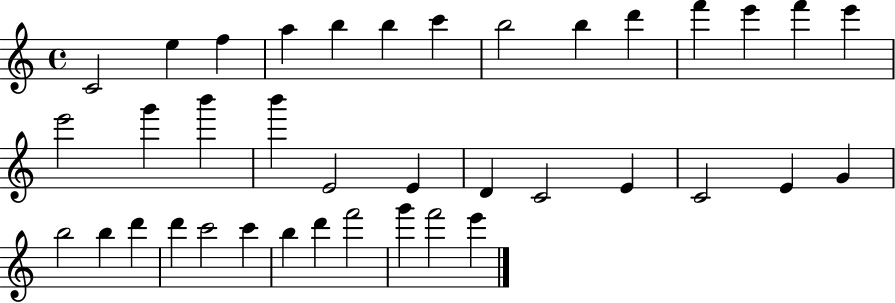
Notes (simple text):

C4/h E5/q F5/q A5/q B5/q B5/q C6/q B5/h B5/q D6/q F6/q E6/q F6/q E6/q E6/h G6/q B6/q B6/q E4/h E4/q D4/q C4/h E4/q C4/h E4/q G4/q B5/h B5/q D6/q D6/q C6/h C6/q B5/q D6/q F6/h G6/q F6/h E6/q